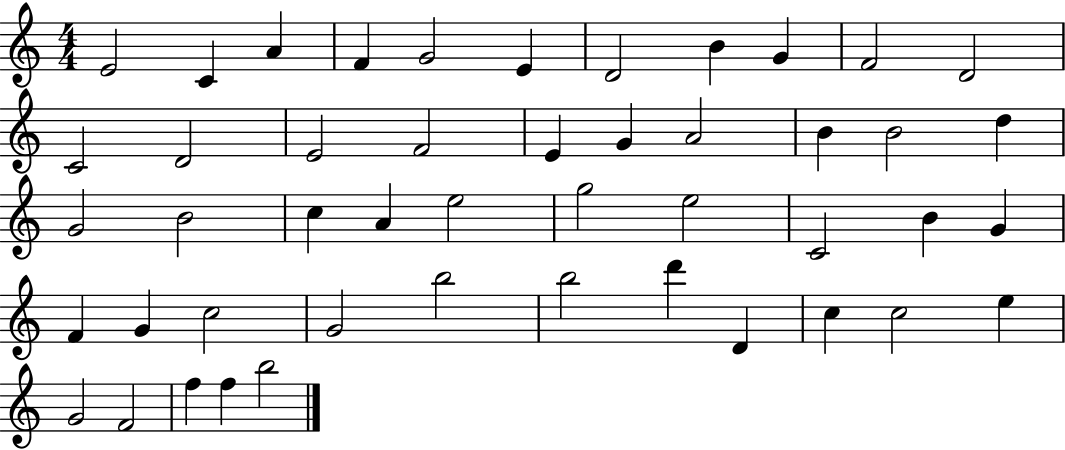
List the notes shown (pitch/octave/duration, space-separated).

E4/h C4/q A4/q F4/q G4/h E4/q D4/h B4/q G4/q F4/h D4/h C4/h D4/h E4/h F4/h E4/q G4/q A4/h B4/q B4/h D5/q G4/h B4/h C5/q A4/q E5/h G5/h E5/h C4/h B4/q G4/q F4/q G4/q C5/h G4/h B5/h B5/h D6/q D4/q C5/q C5/h E5/q G4/h F4/h F5/q F5/q B5/h